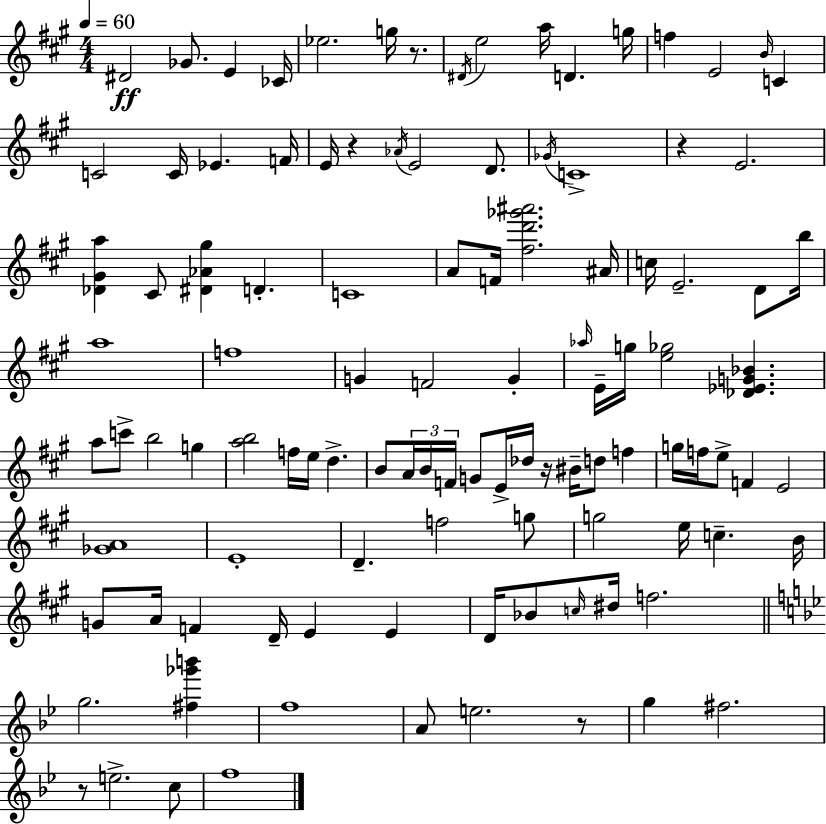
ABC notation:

X:1
T:
M:4/4
L:1/8
Q:1/4=60
K:A
!ff!^D4 _G3/2 E2 _C/2 | _e6 =g/2 z3/2 | {/^D/2} e4 a/2 =D3 =g/2 | =f2 E4 {B/2} =C2 |
=C4 =C/2 _E3 =F/2 | E/2 z2 {/_A/2} E4 D3/2 | {/_G/2} !accent!=C8 | z2 E6 |
[_DGa]2 C [^D_Ag]2 .=D3 | =C8 | A =F/2 [^fd'_g'^a']6 ^A/2 | =c/2 !tenuto!E6 D b/2 |
a8 | =f8 | =G2 =F4 .=G2 | {_a/2} !tenuto!E/2 =g/2 [e_g]4 [_D_E=G_B]3 |
a !accent!=c' b4 =g2 | [ab]4 =f/2 e/2 !accent!d3 | B (3A/2 B/2 =F/2 =G !accent!E/2 _d/2 z/2 !tenuto!^B/2 =d =f2 | =g/2 =f/2 !accent!e =F2 E4 |
[_GA]8 | .E8 | !tenuto!D3 =f4 =g | =g4 e/2 !tenuto!=c3 B/2 |
=G A/2 =F2 !tenuto!D/2 E2 E2 | D/2 _B {=c/2} ^d/2 =f6 ||
K:Gm
g6 [^f_g'=b']2 | f8 | A =e6 z | g2 ^f6 |
z !accent!=e6 c | f8 |]